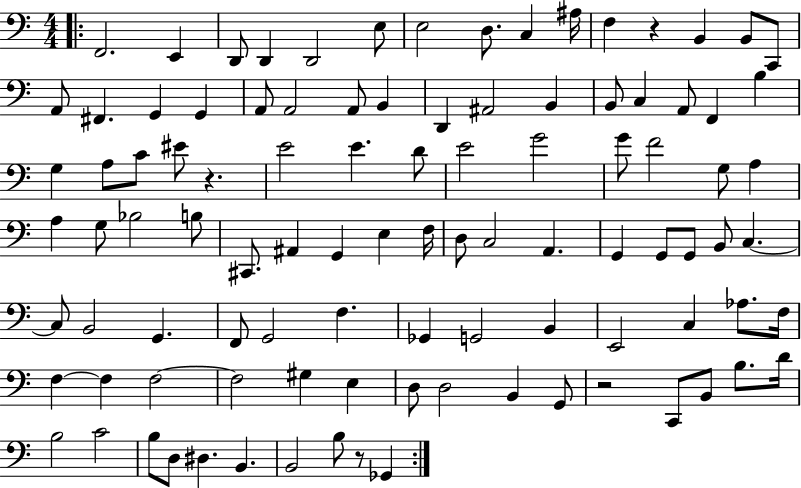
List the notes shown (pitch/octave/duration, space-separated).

F2/h. E2/q D2/e D2/q D2/h E3/e E3/h D3/e. C3/q A#3/s F3/q R/q B2/q B2/e C2/e A2/e F#2/q. G2/q G2/q A2/e A2/h A2/e B2/q D2/q A#2/h B2/q B2/e C3/q A2/e F2/q B3/q G3/q A3/e C4/e E#4/e R/q. E4/h E4/q. D4/e E4/h G4/h G4/e F4/h G3/e A3/q A3/q G3/e Bb3/h B3/e C#2/e. A#2/q G2/q E3/q F3/s D3/e C3/h A2/q. G2/q G2/e G2/e B2/e C3/q. C3/e B2/h G2/q. F2/e G2/h F3/q. Gb2/q G2/h B2/q E2/h C3/q Ab3/e. F3/s F3/q F3/q F3/h F3/h G#3/q E3/q D3/e D3/h B2/q G2/e R/h C2/e B2/e B3/e. D4/s B3/h C4/h B3/e D3/e D#3/q. B2/q. B2/h B3/e R/e Gb2/q